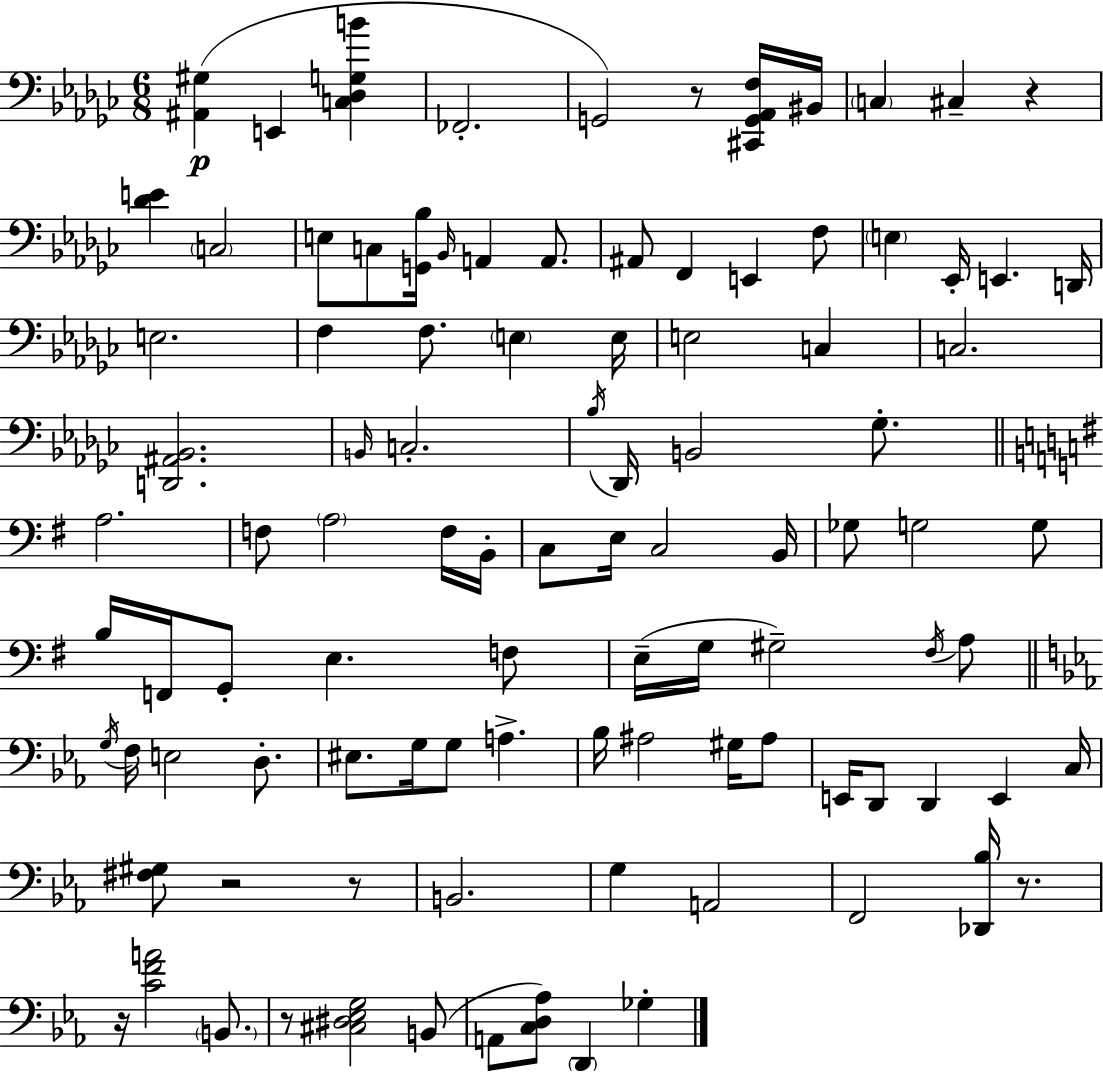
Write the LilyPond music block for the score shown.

{
  \clef bass
  \numericTimeSignature
  \time 6/8
  \key ees \minor
  <ais, gis>4(\p e,4 <c des g b'>4 | fes,2.-. | g,2) r8 <cis, g, aes, f>16 bis,16 | \parenthesize c4 cis4-- r4 | \break <des' e'>4 \parenthesize c2 | e8 c8 <g, bes>16 \grace { bes,16 } a,4 a,8. | ais,8 f,4 e,4 f8 | \parenthesize e4 ees,16-. e,4. d,16 | \break e2. | f4 f8. \parenthesize e4 e16 | e2 c4 | c2. | \break <d, ais, bes,>2. | \grace { b,16 } c2.-. | \acciaccatura { bes16 } des,16 b,2 ges8.-. | \bar "||" \break \key g \major a2. | f8 \parenthesize a2 f16 b,16-. | c8 e16 c2 b,16 | ges8 g2 g8 | \break b16 f,16 g,8-. e4. f8 | e16--( g16 gis2--) \acciaccatura { fis16 } a8 | \bar "||" \break \key ees \major \acciaccatura { g16 } f16 e2 d8.-. | eis8. g16 g8 a4.-> | bes16 ais2 gis16 ais8 | e,16 d,8 d,4 e,4 c16 | \break <fis gis>8 r2 r8 | b,2. | g4 a,2 | f,2 <des, bes>16 r8. | \break r16 <c' f' a'>2 \parenthesize b,8. | r8 <cis dis ees g>2 b,8( | a,8 <c d aes>8) \parenthesize d,4 ges4-. | \bar "|."
}